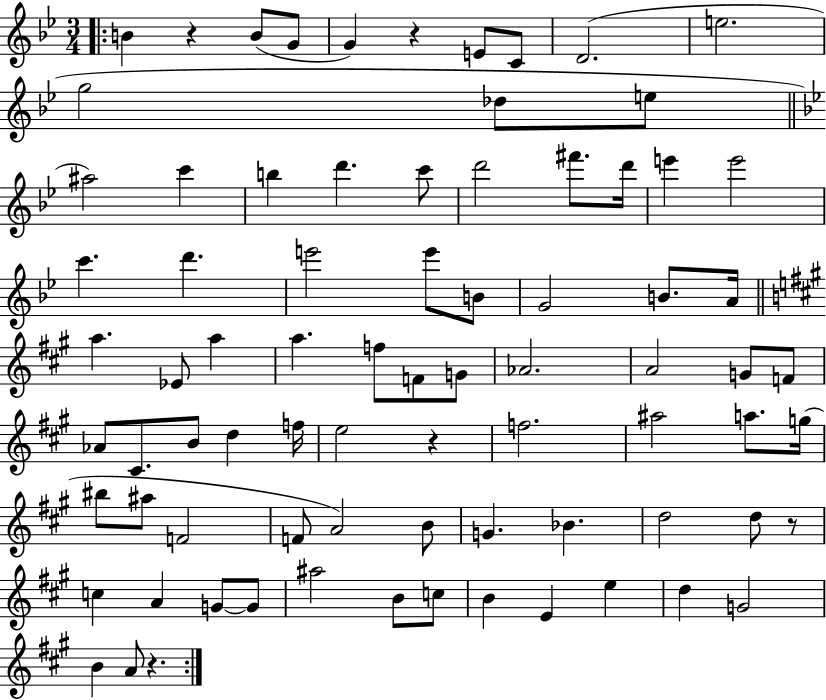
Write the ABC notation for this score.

X:1
T:
M:3/4
L:1/8
K:Bb
|: =B2 z2 (=B G | G2) z2 =E C | (D6 | =e6 |
g4 _d =e ||
K:Bb
^a4) c'2 | =b2 d'3 c' | d'4 ^f'3/2 d'/2 | =e'2 =e'4 |
c'3 d'3 | =e'4 =e' =B | G4 =B3/2 A/2 ||
K:A
a3 _E a2 | a3 =f =F =G | _A6 | A4 =G =F |
_A C3/2 B d2 =f/2 | e4 z2 | =f6 | ^a4 =a3/2 (=g/2 |
^b ^a =F4 | =F A4) B | =G3 _B3 | d4 d z |
=c2 A2 =G- =G | ^a4 B =c | B2 E2 e2 | d2 =G4 |
B2 A z3 :|